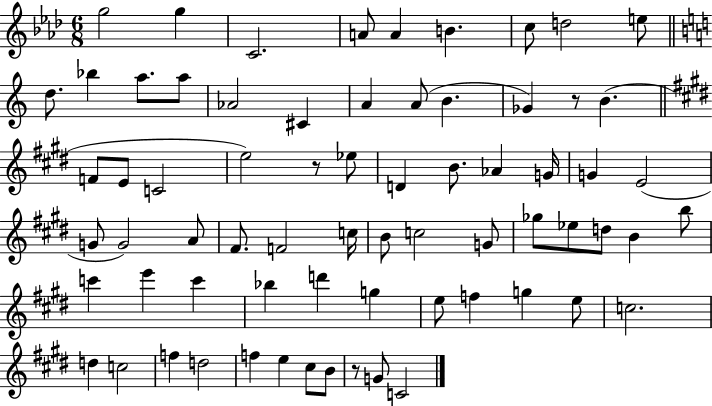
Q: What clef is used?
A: treble